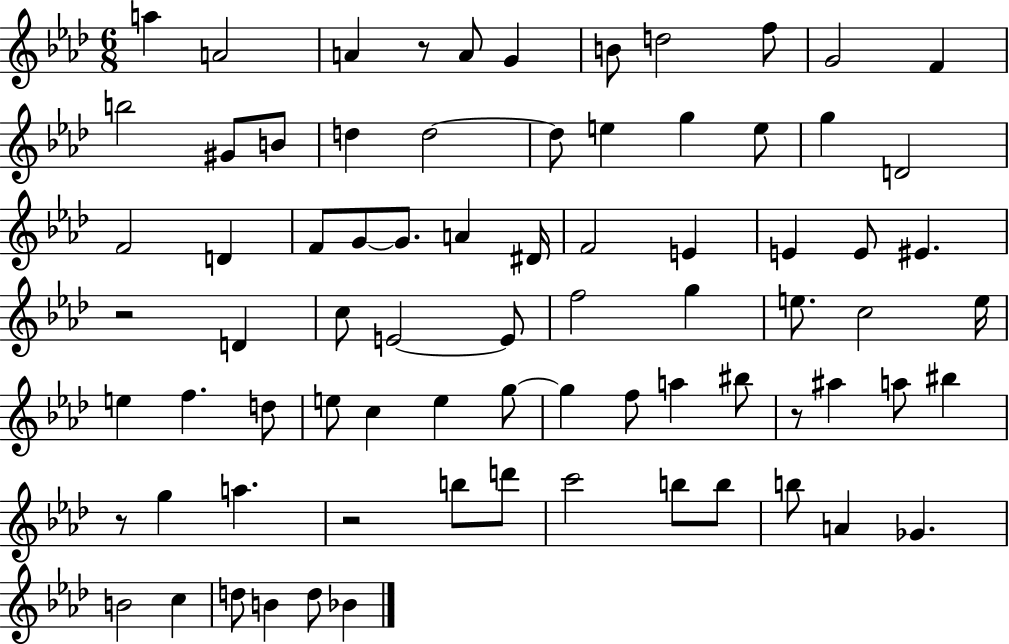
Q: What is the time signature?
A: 6/8